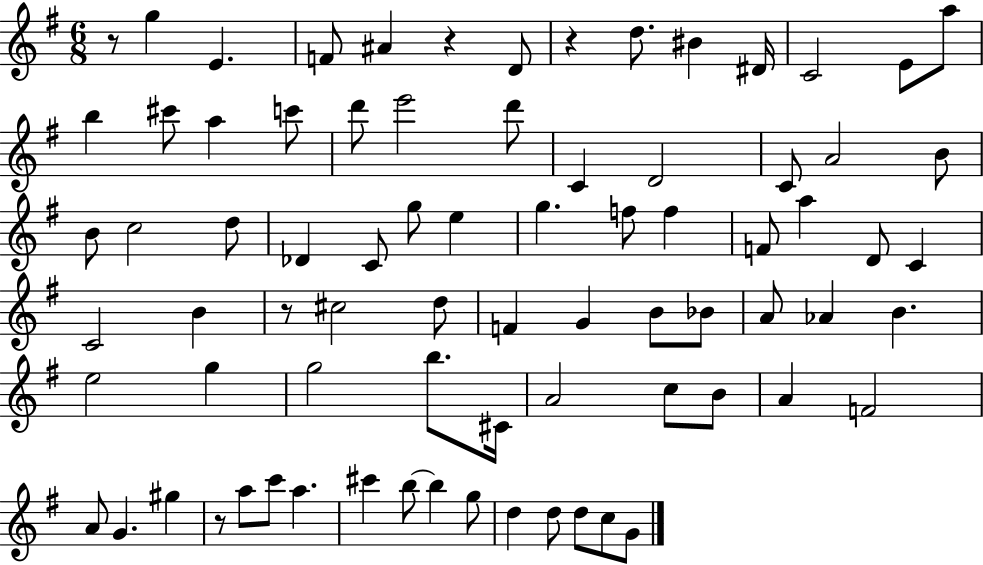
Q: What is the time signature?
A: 6/8